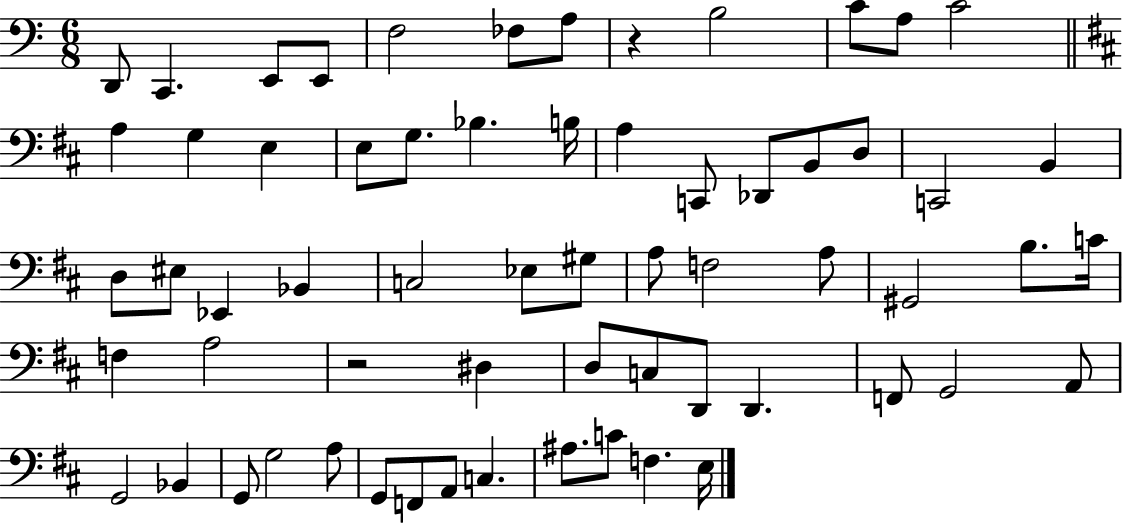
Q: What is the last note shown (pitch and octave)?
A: E3